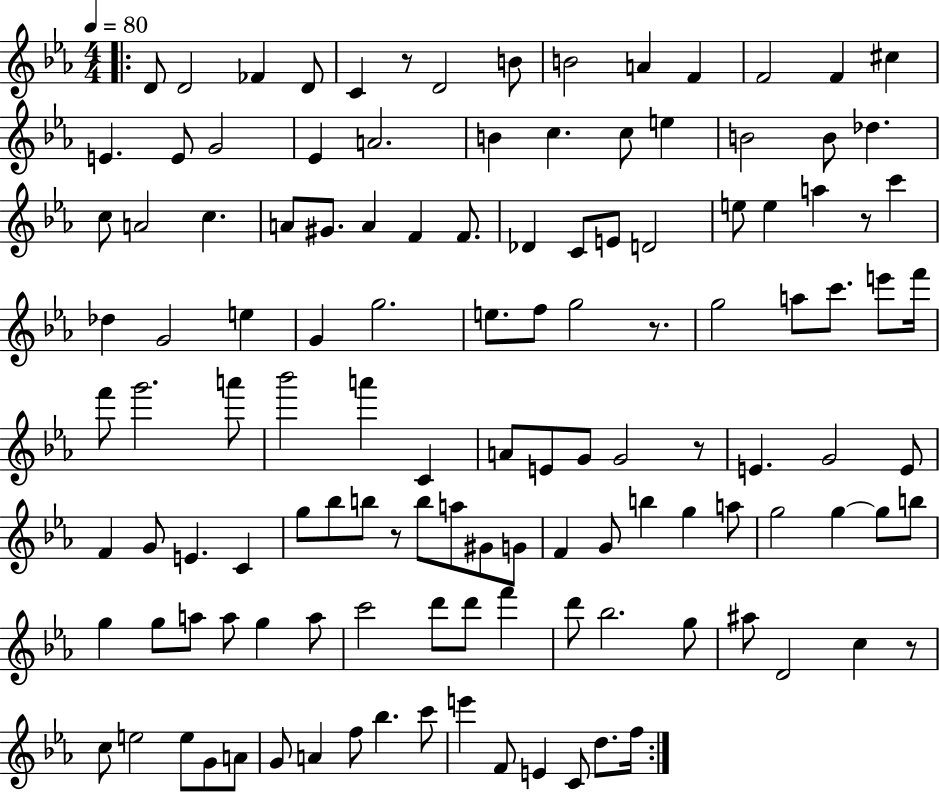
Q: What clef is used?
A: treble